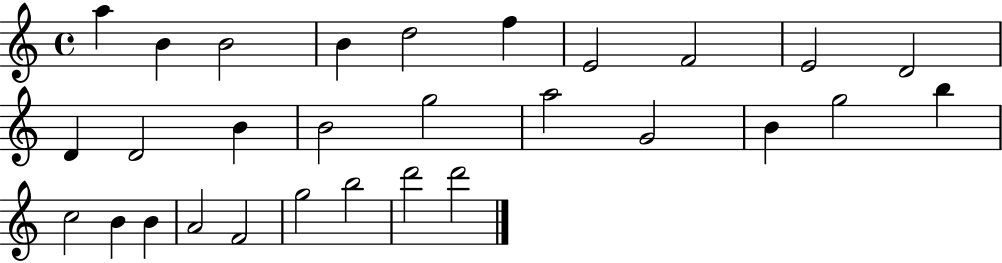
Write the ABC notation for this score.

X:1
T:
M:C
L:1/8
K:C
a2 B2 B4 | B2 d4 f2 | E4 F4 | E4 D4 |
D2 D4 B2 | B4 g4 | a4 G4 | B2 g4 b2 |
c4 B2 B2 | A4 F4 | g4 b4 | d'4 d'4 |]